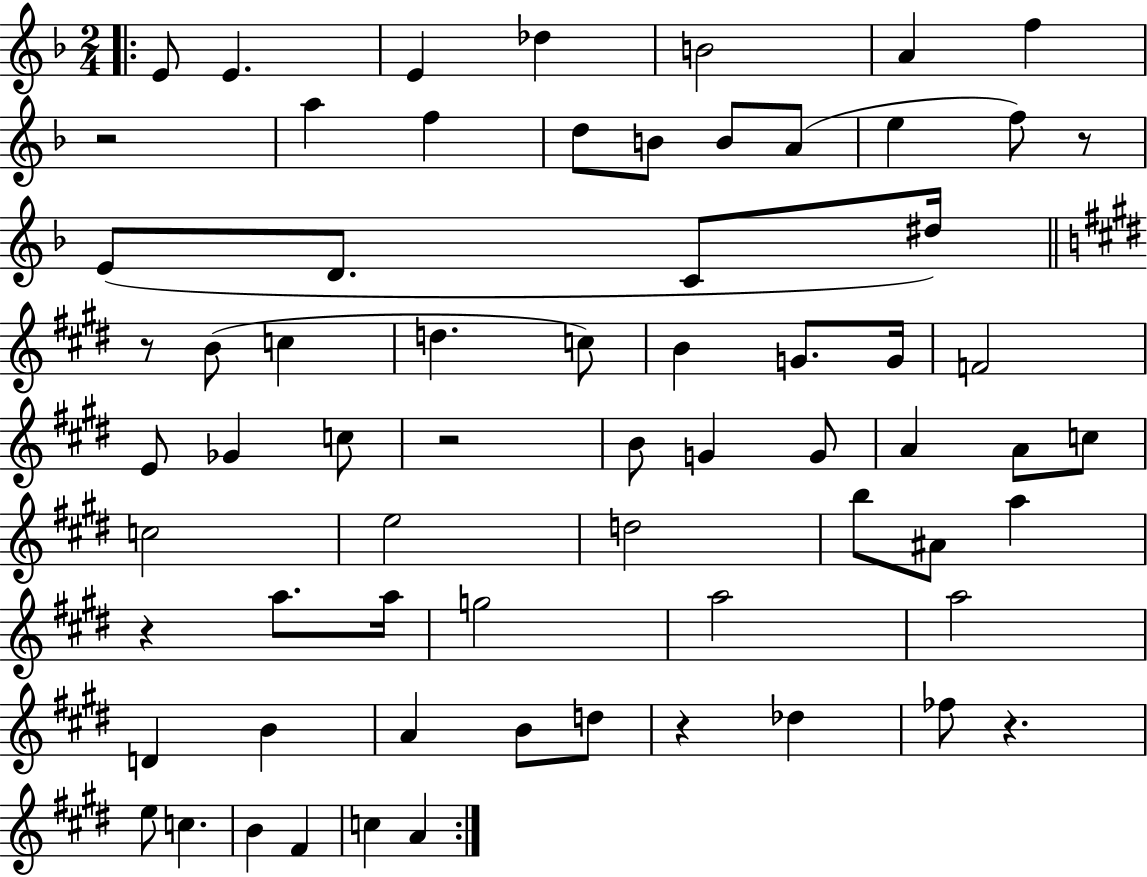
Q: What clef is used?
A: treble